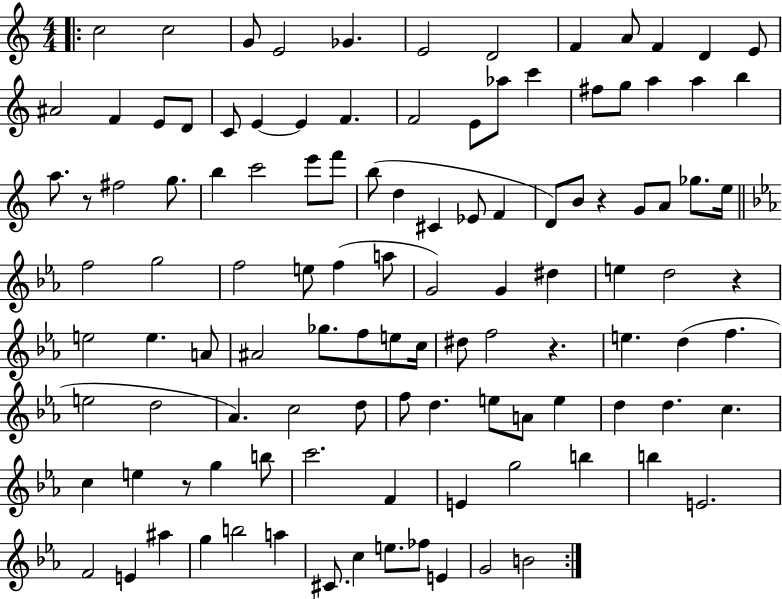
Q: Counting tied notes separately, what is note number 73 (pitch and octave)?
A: D5